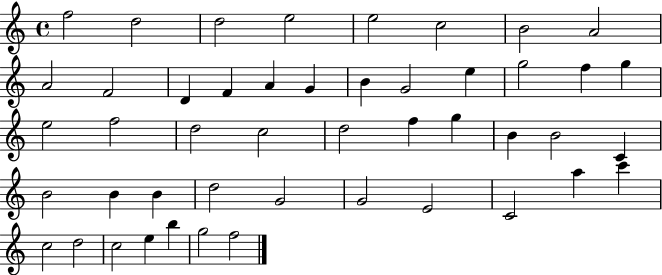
X:1
T:
M:C
L:1/8
K:C
f4 d4 | d4 e4 | e4 c4 | B4 A4 |
A4 F4 | D2 F2 A2 G2 | B2 G4 e2 | g4 f2 g2 |
e4 f4 | d4 c4 | d4 f2 g2 | B2 B4 C2 |
B4 B2 B2 | d4 G4 | G4 E4 | C4 a2 c'2 |
c4 d4 | c4 e2 b2 | g4 f4 |]